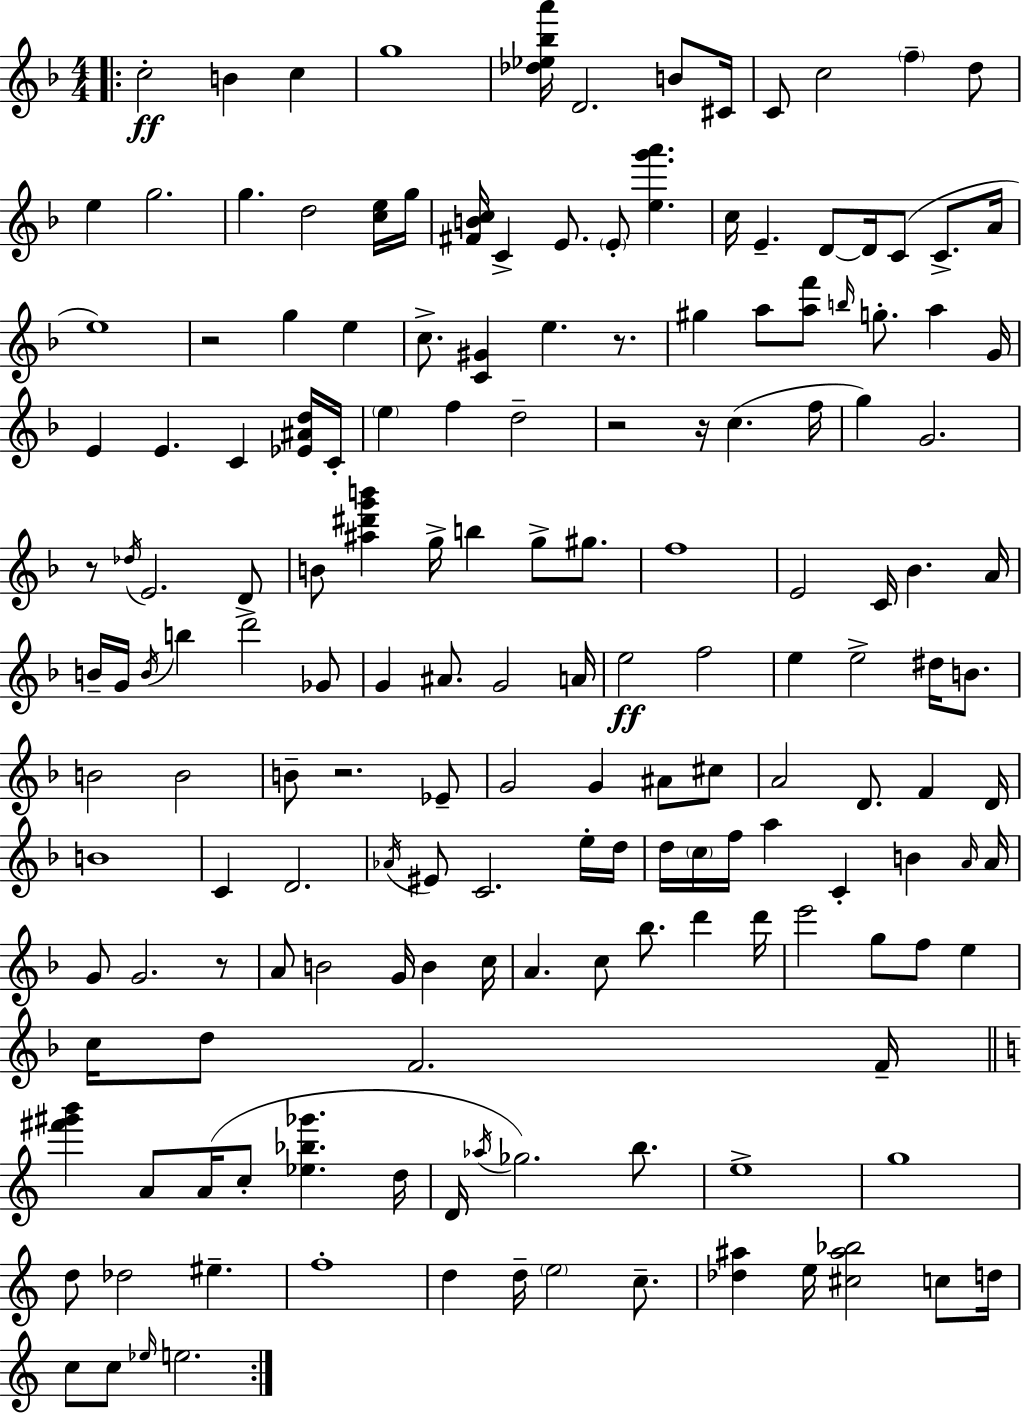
C5/h B4/q C5/q G5/w [Db5,Eb5,Bb5,A6]/s D4/h. B4/e C#4/s C4/e C5/h F5/q D5/e E5/q G5/h. G5/q. D5/h [C5,E5]/s G5/s [F#4,B4,C5]/s C4/q E4/e. E4/e [E5,G6,A6]/q. C5/s E4/q. D4/e D4/s C4/e C4/e. A4/s E5/w R/h G5/q E5/q C5/e. [C4,G#4]/q E5/q. R/e. G#5/q A5/e [A5,F6]/e {B5/s} G5/e. A5/q G4/s E4/q E4/q. C4/q [Eb4,A#4,D5]/s C4/s E5/q F5/q D5/h R/h R/s C5/q. F5/s G5/q G4/h. R/e {Db5/s} E4/h. D4/e B4/e [A#5,D#6,G6,B6]/q G5/s B5/q G5/e G#5/e. F5/w E4/h C4/s Bb4/q. A4/s B4/s G4/s {B4/s} B5/q D6/h Gb4/e G4/q A#4/e. G4/h A4/s E5/h F5/h E5/q E5/h D#5/s B4/e. B4/h B4/h B4/e R/h. Eb4/e G4/h G4/q A#4/e C#5/e A4/h D4/e. F4/q D4/s B4/w C4/q D4/h. {Ab4/s} E#4/e C4/h. E5/s D5/s D5/s C5/s F5/s A5/q C4/q B4/q {A4/s} A4/s G4/e G4/h. R/e A4/e B4/h G4/s B4/q C5/s A4/q. C5/e Bb5/e. D6/q D6/s E6/h G5/e F5/e E5/q C5/s D5/e F4/h. F4/s [F#6,G#6,B6]/q A4/e A4/s C5/e [Eb5,Bb5,Gb6]/q. D5/s D4/s {Ab5/s} Gb5/h. B5/e. E5/w G5/w D5/e Db5/h E#5/q. F5/w D5/q D5/s E5/h C5/e. [Db5,A#5]/q E5/s [C#5,A#5,Bb5]/h C5/e D5/s C5/e C5/e {Eb5/s} E5/h.